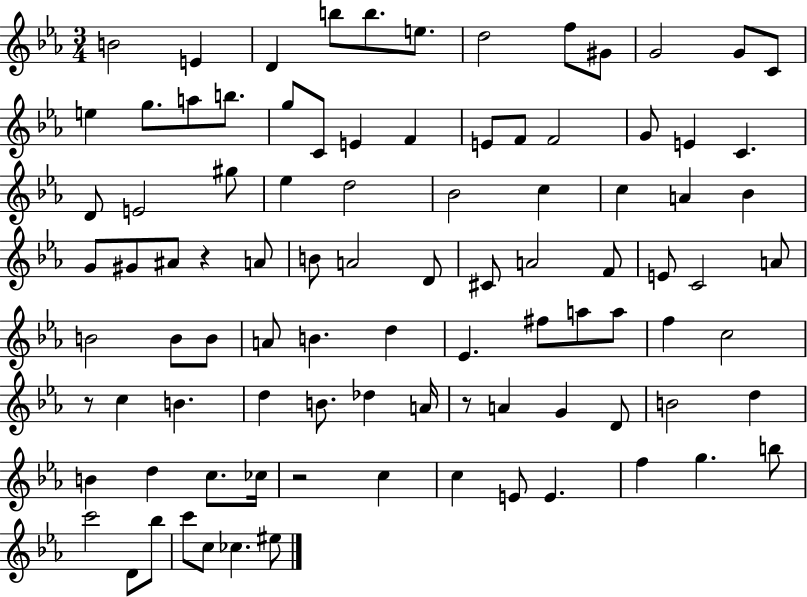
B4/h E4/q D4/q B5/e B5/e. E5/e. D5/h F5/e G#4/e G4/h G4/e C4/e E5/q G5/e. A5/e B5/e. G5/e C4/e E4/q F4/q E4/e F4/e F4/h G4/e E4/q C4/q. D4/e E4/h G#5/e Eb5/q D5/h Bb4/h C5/q C5/q A4/q Bb4/q G4/e G#4/e A#4/e R/q A4/e B4/e A4/h D4/e C#4/e A4/h F4/e E4/e C4/h A4/e B4/h B4/e B4/e A4/e B4/q. D5/q Eb4/q. F#5/e A5/e A5/e F5/q C5/h R/e C5/q B4/q. D5/q B4/e. Db5/q A4/s R/e A4/q G4/q D4/e B4/h D5/q B4/q D5/q C5/e. Cb5/s R/h C5/q C5/q E4/e E4/q. F5/q G5/q. B5/e C6/h D4/e Bb5/e C6/e C5/e Cb5/q. E#5/e